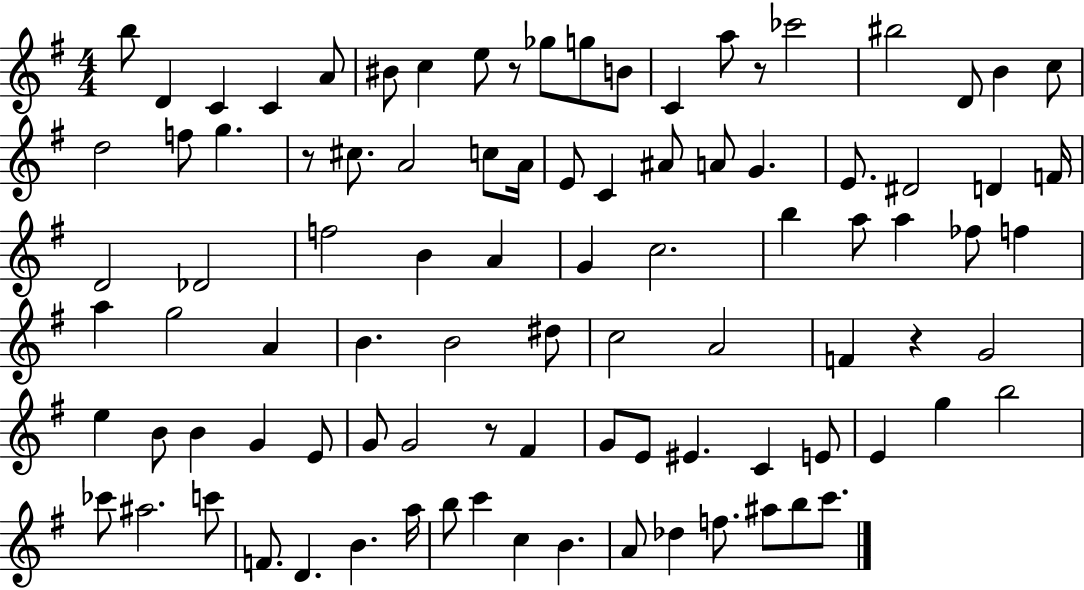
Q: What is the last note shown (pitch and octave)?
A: C6